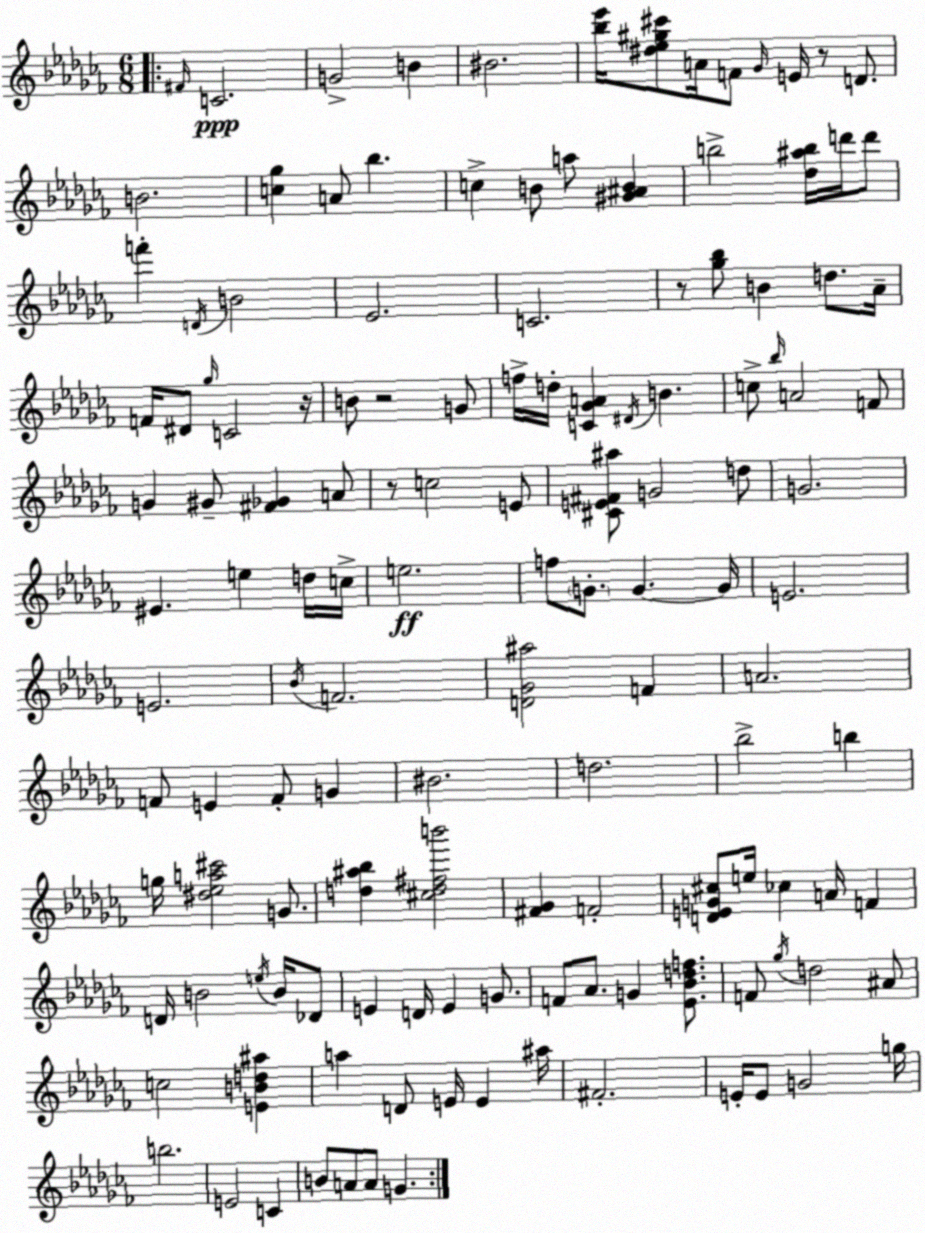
X:1
T:
M:6/8
L:1/8
K:Abm
|: {^F/2} !ppp!=C6 | !accent!=G4 =B2 | ^B6 | [be']/2 [^de^g^c'] =A/2 =F {_G/2} =E/2 z =D3/2 |
=B6 | [=cg]2 =A b3 | !accent!=c2 =B =a [^G^A=B]2 | !accent!=b4 [d^a=b]/2 =d'/2 =d' |
.=f'2 {/=D/2} =B4 | E6 | =C6 | z [gb] =B2 =d3/2 !tenuto!A/2 |
=F/2 ^D {g/2} =C4 z/2 | =B z4 =G | !accent!=f/2 .=d/2 [=CG=A]2 {/^D/2} =B3 | !accent!=c {b/2} =A4 =F |
=G2 !tenuto!^G [^F_G]2 =A | z =c4 =E | [^C=E^F^a] =G4 =d | =G6 |
^E3 =e2 =d/2 !accent!=c/2 | !ff!=e6 | =f .=G3/2 =G3- =G/2 | =E6 |
=E6 | {/B/2} =F6 | [=DG^a]4 =F2 | =A6 |
=F =E2 .=F =G2 | ^B6 | =d6 | !accent!b4 =b2 |
=g/2 [^de=a^c']4 =G3/2 | [=d^ab]2 [^c=d^f=b']4 | [^FG]2 .=F4 | [=D=E=G^c] =e/2 _c2 =A/2 =F2 |
=D/2 =B4 {/=e/2} =B/2 _D | =E2 =D/2 =E2 =G3/2 | =F A3/2 =G2 [EB=d=f]3/2 | =F {/g/2} =d4 ^A |
=c4 [=E=B=d^a]2 | =a2 =D =E/2 =E2 ^a/2 | .^F6 | .=E/2 =E =G4 =g/2 |
=b6 | =E4 =C2 | =B =A =A =G3 :|